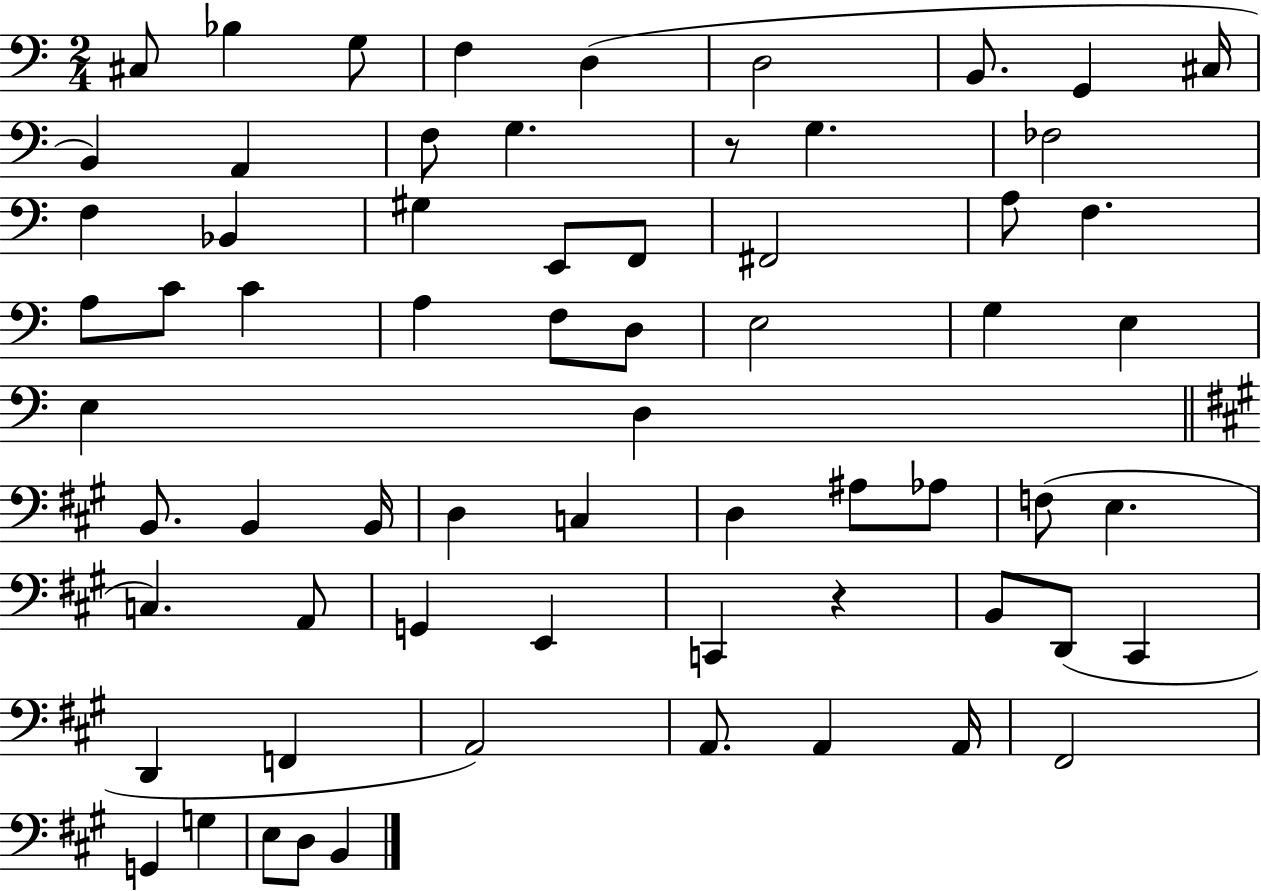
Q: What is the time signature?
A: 2/4